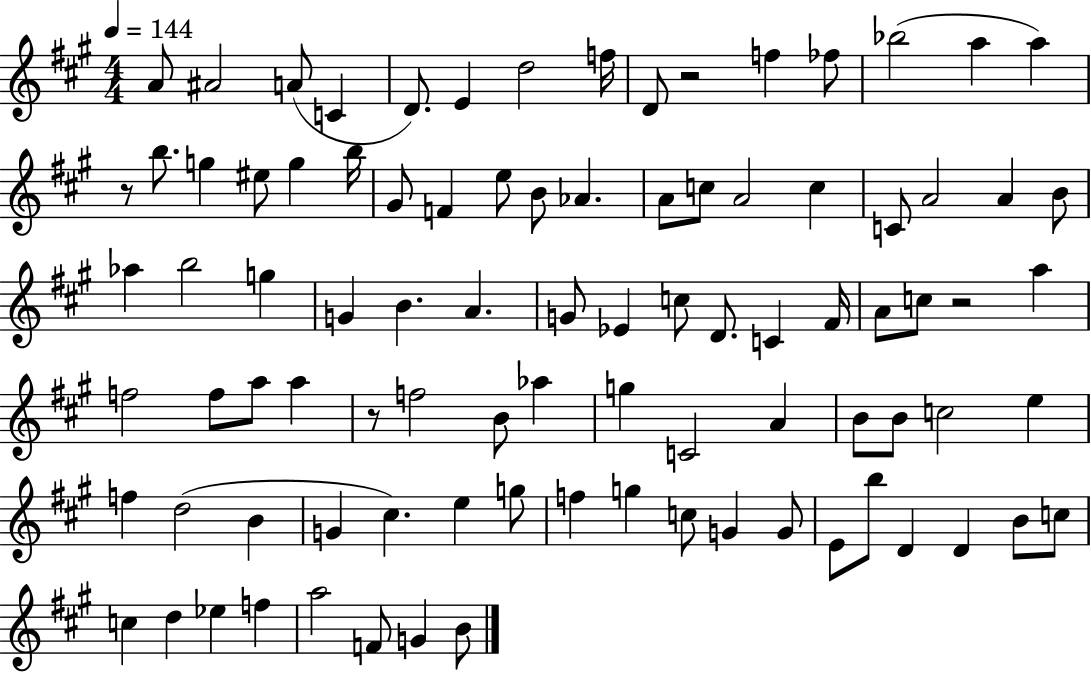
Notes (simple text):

A4/e A#4/h A4/e C4/q D4/e. E4/q D5/h F5/s D4/e R/h F5/q Fb5/e Bb5/h A5/q A5/q R/e B5/e. G5/q E#5/e G5/q B5/s G#4/e F4/q E5/e B4/e Ab4/q. A4/e C5/e A4/h C5/q C4/e A4/h A4/q B4/e Ab5/q B5/h G5/q G4/q B4/q. A4/q. G4/e Eb4/q C5/e D4/e. C4/q F#4/s A4/e C5/e R/h A5/q F5/h F5/e A5/e A5/q R/e F5/h B4/e Ab5/q G5/q C4/h A4/q B4/e B4/e C5/h E5/q F5/q D5/h B4/q G4/q C#5/q. E5/q G5/e F5/q G5/q C5/e G4/q G4/e E4/e B5/e D4/q D4/q B4/e C5/e C5/q D5/q Eb5/q F5/q A5/h F4/e G4/q B4/e